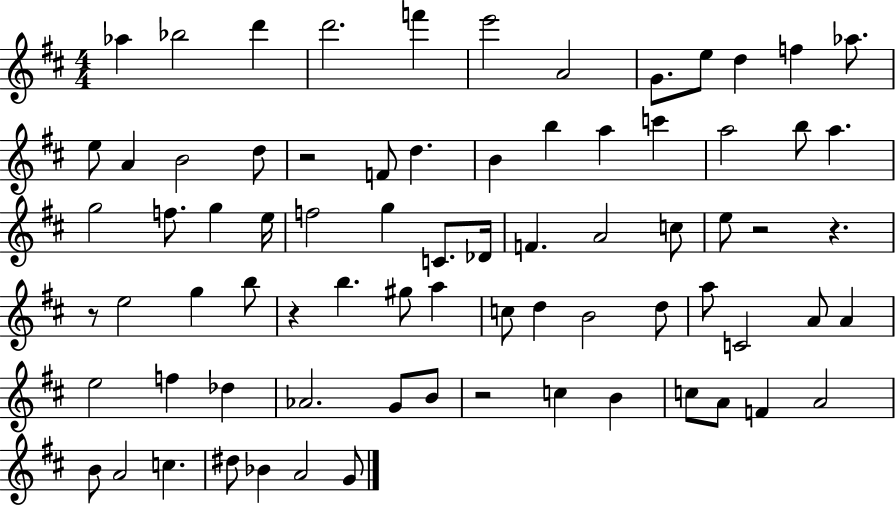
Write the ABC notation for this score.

X:1
T:
M:4/4
L:1/8
K:D
_a2 _b4 d'2 | d'6 =f'2 | e'4 A4 | G3/2 e d2 =f2 _a3/2 |
e A2 B4 d | z4 =F d3 | B2 b2 a2 =c'2 | a4 b a3 |
g4 =f3/2 g2 e/2 | =f4 g2 =C3/2 _D/2 | =F3 A4 =c | e z4 z3 |
z e4 g2 b | z2 b3 ^g a2 | =c d2 B4 d | a =C4 A A2 |
e4 =f2 _d2 | _A6 G B | z4 =c2 B2 | =c A =F2 A4 |
B A4 =c3 | ^d _B2 A4 G |]